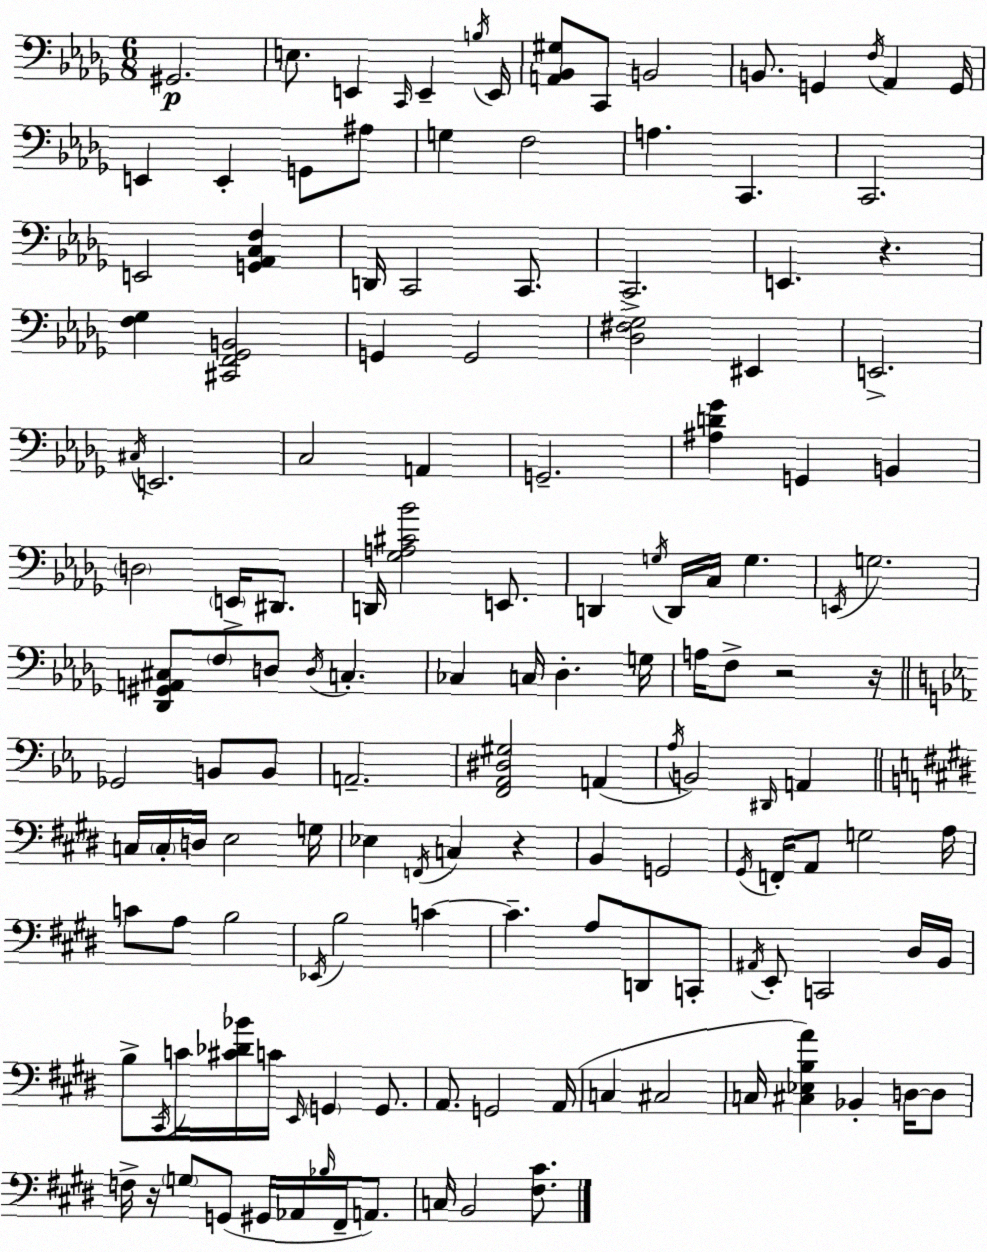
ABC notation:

X:1
T:
M:6/8
L:1/8
K:Bbm clef=bass
!p!^G,,6 | =E,3/2 =E,,2 {C,,/2} !tenuto!=E,,2 {/=B,/2} =E,,/2 | [=A,,B,,^G,] C,, =B,,4 | =B,,3/2 =G,,2 {/F,/2} A,,2 =G,,/2 |
=E,,2 .=E,,2 =G,, ^A, | =G,2 F,4 | =A,3 C,,3 | C,,6 |
=E,,4 [=G,,A,,C,F,]2 | =D,,/2 C,,4 C,,3/2 | !accent!C,,6 | =E,,3 z3 |
[F,G,]2 [^C,,F,,G,,=B,,]4 | =G,,2 =G,,4 | [D,^F,G,]4 ^E,,2 | !accent!=E,,6 |
{/^C,/2} =E,,6 | C,4 =A,,2 | !tenuto!=G,,6 | [^A,=DG]2 =G,,2 =B,,2 |
=D,4 !accent!=E,,/2 ^D,,3/2 | =D,,/2 [G,=A,^CB]4 =E,,3/2 | =D,,2 {/=G,/2} =D,,/2 C,/2 =G,3 | {/=E,,/2} =G,6 |
[D,,^G,,=A,,^C,] F, =D, {/=D,/2} .=C,3 | _C,2 =C,/2 .D,3 =G,/2 | =A,/2 !accent!F, z4 z/2 ||
K:Cm clef=bass
_G,,4 =B,, =B,, | !tenuto!=A,,6 | [F,,A,,^D,^G,]4 (=A,,2 | {/A,/2} =B,,4) {^D,,/2} =A,,2 ||
K:E clef=bass
=C,/2 .=C,/2 =D,/2 E,4 =G,/2 | _E,2 {/=F,,/2} =C,2 z2 | B,,2 =G,,4 | {/G,,/2} .=F,,/2 A,, =G,4 A,/2 |
=C A, B,4 | {/_E,,/2} B,4 =C2- | !tenuto!=C3 A, =D,, .=C,, | {/^A,,/2} .E,, =C,,4 D,/2 B,,/2 |
!accent!B, {/C,,/2} =C/2 [^C_D_B]/2 =C/2 {E,,/2} =G,,2 =G,,3/2 | A,,3/2 =G,,4 (A,,/2 | =C,2 ^C,4 | =C,/2 [^C,_E,B,A]2) ._B,,2 =D,/2- =D, |
!accent!=F,/2 z/2 =G, (=G,, ^G,,/2 _A,,/2 {_B,/2} !tenuto!^F,,/2 =A,,3/2) | =C,/2 B,,4 [F,^C]3/2 |]